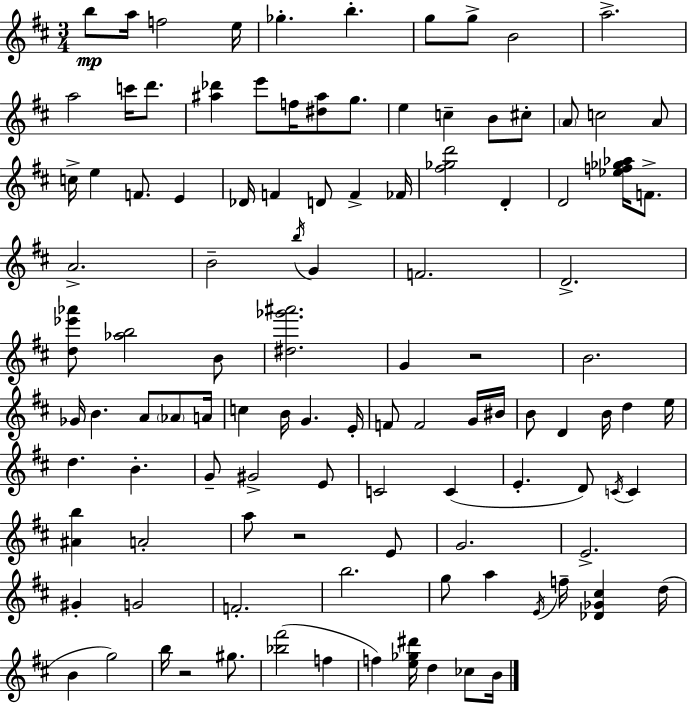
X:1
T:
M:3/4
L:1/8
K:D
!mp!b a/2 =f4 e/2 | ._g3 .b3 | g !accent!g B4 | !accent!a6 |
a4 =c'/2 d'3/2 | [^a_d']2 e' =f/2 [^d^a] g3/2 | e2 !tenuto!=c2 B .^c | A =c4 A |
!accent!=c/2 e2 =F3/2 E2 | _D/2 =F2 =D !accent!=F2 _F/2 | [f_gd']4 .D2 | D4 [_e=f_g_a]/2 !accent!=F3/2 |
!accent!A6 | !tenuto!B4 {/b/2} G2 | =F6 | !accent!D6 |
[d_e'_a'] [_ab]4 B | [^d_g'^a']6 | G2 z4 | B6 |
_G/2 B3 A _A =A/2 | =c2 B/2 G3 .E/2 | =F =F4 G/2 ^B/2 | B D2 B/2 d2 e/2 |
d3 .B3 | !tenuto!G !accent!^G4 E | =C4 (=C2 | .E3 D) {/=C/2} =C2 |
[^Ab]2 .=A4 | a z4 E | G6 | !accent!E6 |
.^G2 =G4 | .=F6 | b6 | g a2 {/E/2} !tenuto!=f/2 [_D_Gc]2 (=d/2 |
B2 g4) | b/2 z4 ^g3/2 | ([_bf']4 =f2 | =f2) [e_g^d']/2 =d2 _c B/2 |]